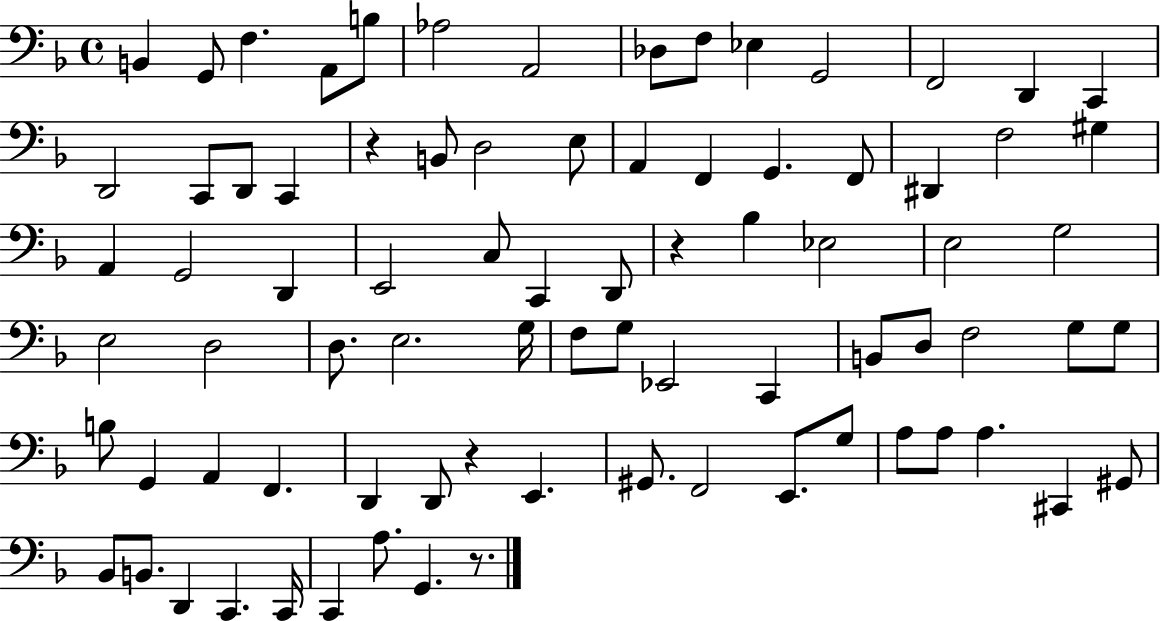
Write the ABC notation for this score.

X:1
T:
M:C
L:1/8
K:F clef=bass
=B,,2 G,, F,3 A,, =B, | _A,4 =A,,4 | _D, F, _E,2 G,,4 | F,,4 D,,2 C,,2 |
D,,4 C,, D,, C,,2 | z2 =B,, D,4 E, | A,,2 F,,2 G,,3 F,, | ^D,,2 F,4 ^G,2 |
A,,2 G,,4 D,,2 | E,,4 C, C,,2 D,, | z2 B,2 _E,4 | E,4 G,4 |
E,4 D,4 | D,3/2 E,6 G,/2 | F, G, _E,,4 C,,2 | =B,, D, F,4 G, G, |
=B, G,,2 A,,2 F,,3 | D,,2 D,, z2 E,,3 | ^G,,3/2 F,,4 E,,3/2 =G, | A, A, A,3 ^C,,2 ^G,, |
B,, =B,,3/2 D,,2 C,,3 C,,/2 | C,,2 A,3/2 G,,3 z3/2 |]